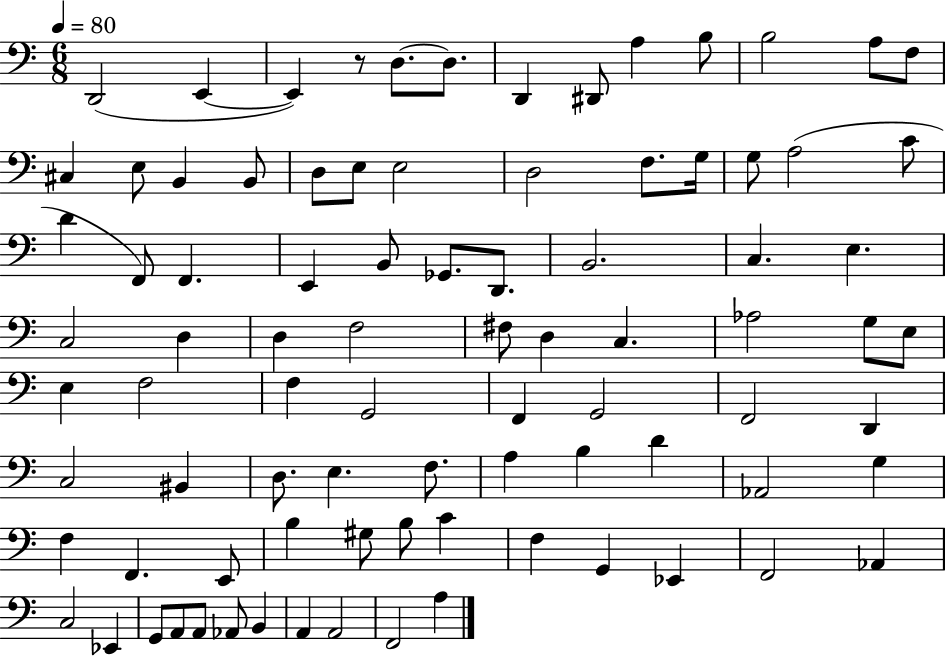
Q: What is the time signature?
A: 6/8